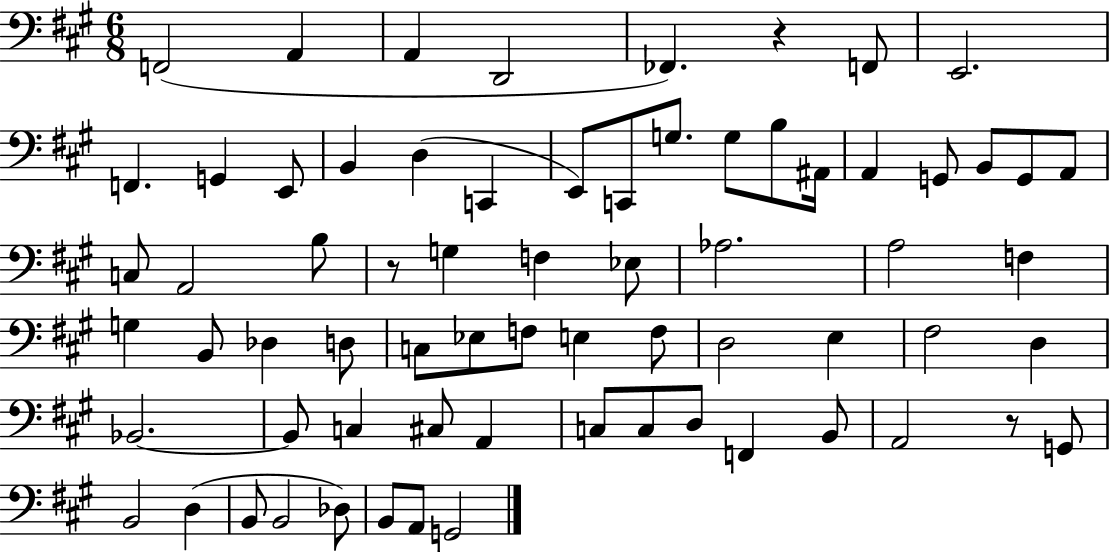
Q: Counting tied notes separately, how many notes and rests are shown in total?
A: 69